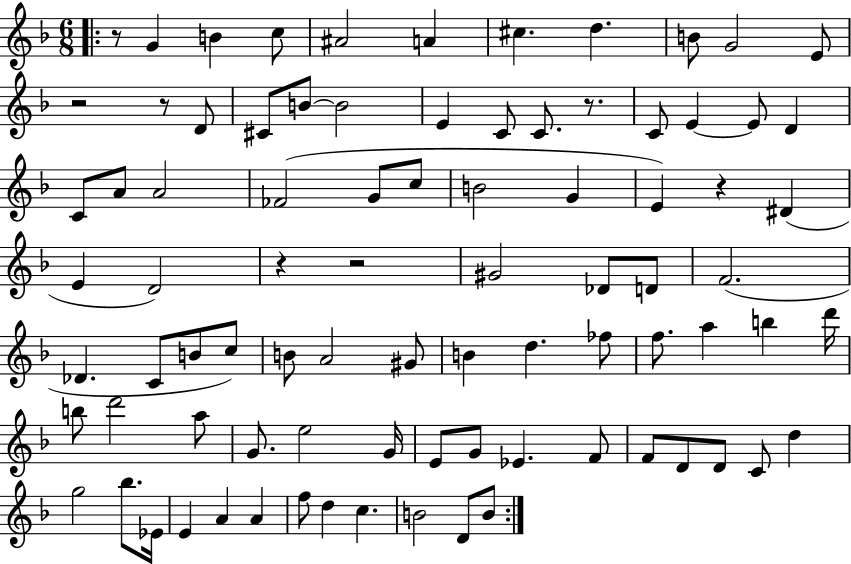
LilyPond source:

{
  \clef treble
  \numericTimeSignature
  \time 6/8
  \key f \major
  \repeat volta 2 { \bar ".|:" r8 g'4 b'4 c''8 | ais'2 a'4 | cis''4. d''4. | b'8 g'2 e'8 | \break r2 r8 d'8 | cis'8 b'8~ b'2 | e'4 c'8 c'8. r8. | c'8 e'4~ e'8 d'4 | \break c'8 a'8 a'2 | fes'2( g'8 c''8 | b'2 g'4 | e'4) r4 dis'4( | \break e'4 d'2) | r4 r2 | gis'2 des'8 d'8 | f'2.( | \break des'4. c'8 b'8 c''8) | b'8 a'2 gis'8 | b'4 d''4. fes''8 | f''8. a''4 b''4 d'''16 | \break b''8 d'''2 a''8 | g'8. e''2 g'16 | e'8 g'8 ees'4. f'8 | f'8 d'8 d'8 c'8 d''4 | \break g''2 bes''8. ees'16 | e'4 a'4 a'4 | f''8 d''4 c''4. | b'2 d'8 b'8 | \break }
}